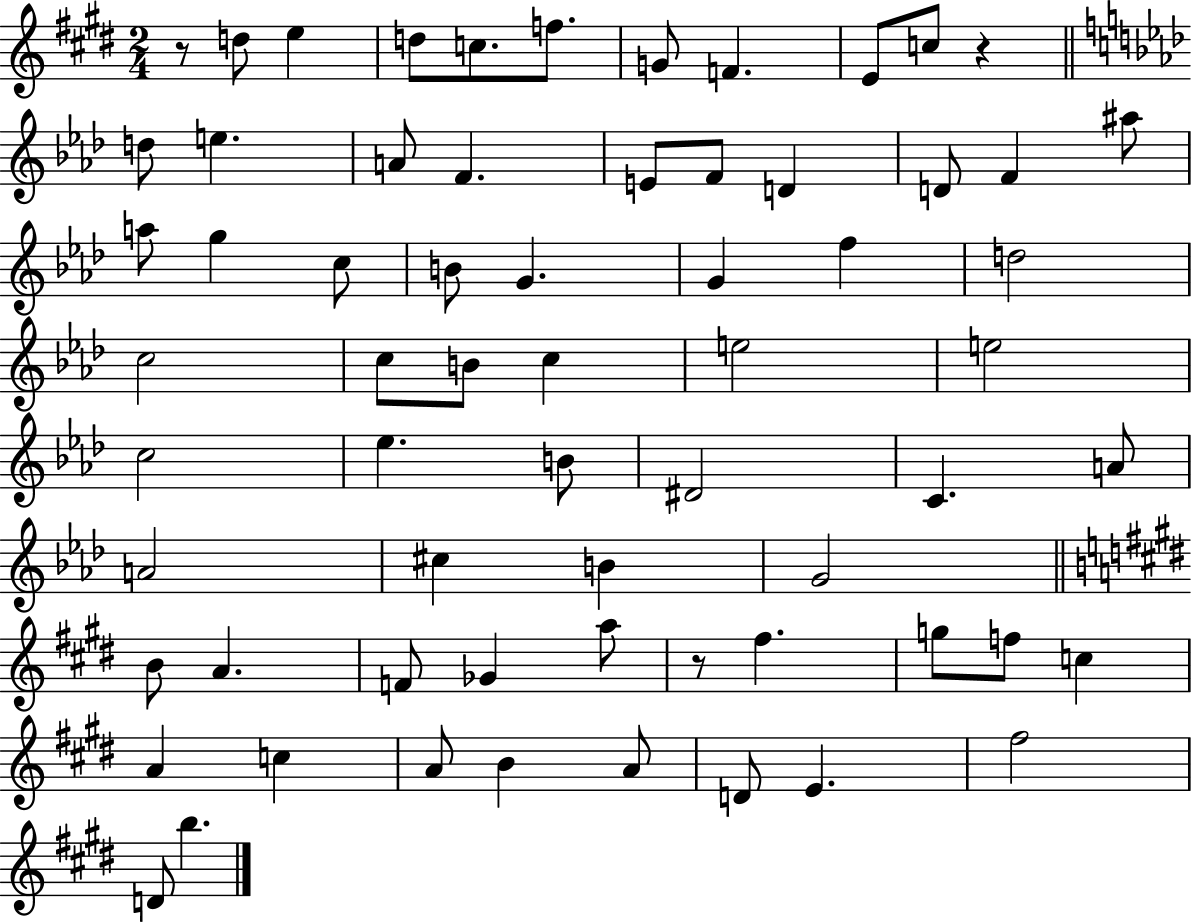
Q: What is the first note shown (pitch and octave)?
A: D5